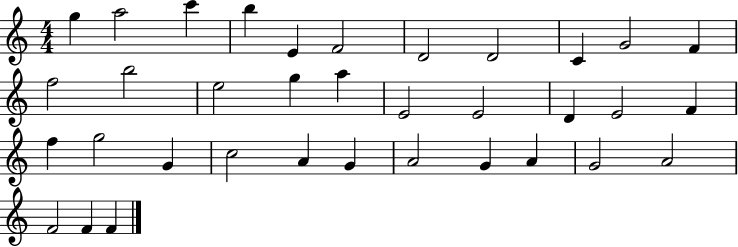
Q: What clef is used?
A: treble